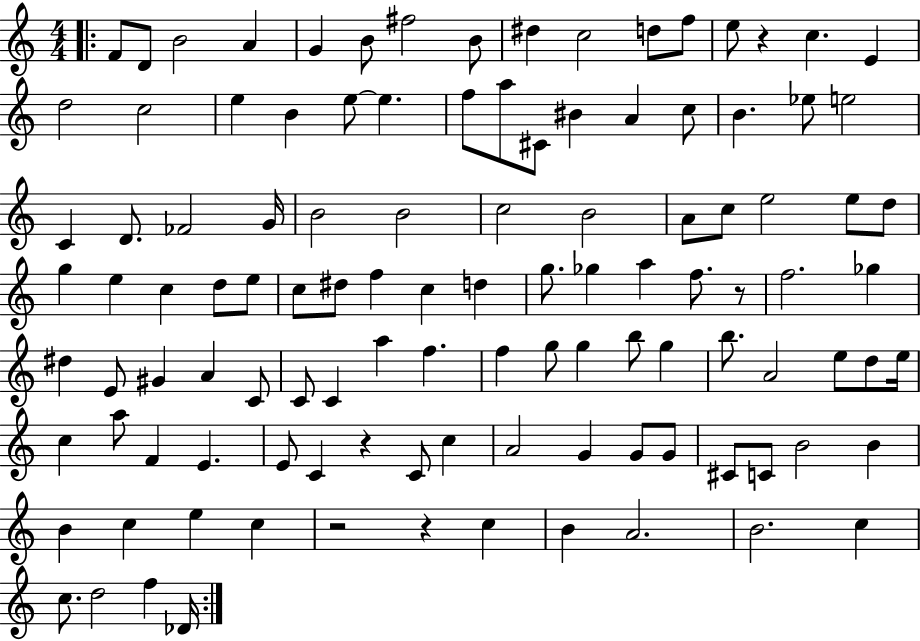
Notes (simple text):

F4/e D4/e B4/h A4/q G4/q B4/e F#5/h B4/e D#5/q C5/h D5/e F5/e E5/e R/q C5/q. E4/q D5/h C5/h E5/q B4/q E5/e E5/q. F5/e A5/e C#4/e B#4/q A4/q C5/e B4/q. Eb5/e E5/h C4/q D4/e. Fb4/h G4/s B4/h B4/h C5/h B4/h A4/e C5/e E5/h E5/e D5/e G5/q E5/q C5/q D5/e E5/e C5/e D#5/e F5/q C5/q D5/q G5/e. Gb5/q A5/q F5/e. R/e F5/h. Gb5/q D#5/q E4/e G#4/q A4/q C4/e C4/e C4/q A5/q F5/q. F5/q G5/e G5/q B5/e G5/q B5/e. A4/h E5/e D5/e E5/s C5/q A5/e F4/q E4/q. E4/e C4/q R/q C4/e C5/q A4/h G4/q G4/e G4/e C#4/e C4/e B4/h B4/q B4/q C5/q E5/q C5/q R/h R/q C5/q B4/q A4/h. B4/h. C5/q C5/e. D5/h F5/q Db4/s